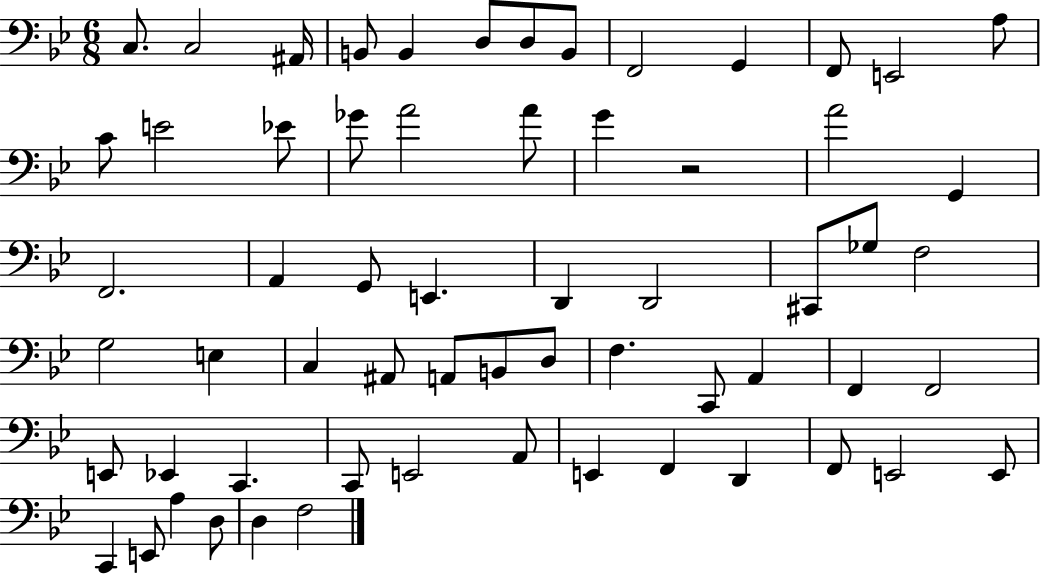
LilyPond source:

{
  \clef bass
  \numericTimeSignature
  \time 6/8
  \key bes \major
  c8. c2 ais,16 | b,8 b,4 d8 d8 b,8 | f,2 g,4 | f,8 e,2 a8 | \break c'8 e'2 ees'8 | ges'8 a'2 a'8 | g'4 r2 | a'2 g,4 | \break f,2. | a,4 g,8 e,4. | d,4 d,2 | cis,8 ges8 f2 | \break g2 e4 | c4 ais,8 a,8 b,8 d8 | f4. c,8 a,4 | f,4 f,2 | \break e,8 ees,4 c,4. | c,8 e,2 a,8 | e,4 f,4 d,4 | f,8 e,2 e,8 | \break c,4 e,8 a4 d8 | d4 f2 | \bar "|."
}